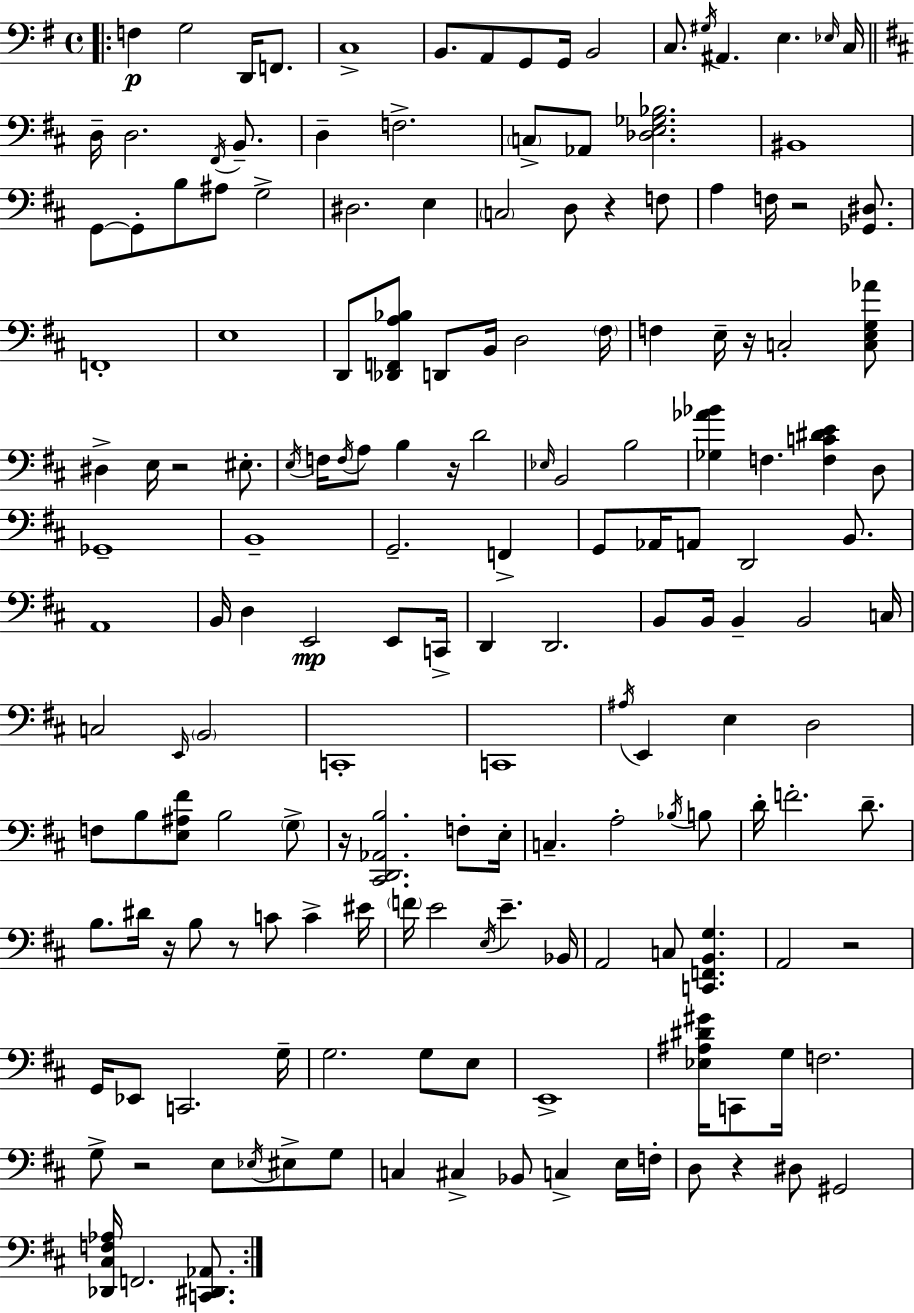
X:1
T:
M:C
L:1/8
K:G clef=bass
|: !p!=F,2 G,4 D,,/2 =F,,3/2 | !accent!C,8 | B,,3/2 A,, G,, G,,/2 B,,4 | C,3/2 {/^G,/2} ^A,,3 E,3 {_E,/2} C,/2 ||
K:D clef=bass
!tenuto!D,/2 D,6 {/F,,/2} !tenuto!B,,3/2 | !tenuto!D,2 !accent!=F,6 | !accent!=C, _A,, [_D,E,_G,_B,]6 | ^B,,8 |
G,,- .G,, B, ^A, !accent!G,4 | ^D,6 E,2 | =C,4 D, z2 =F, | A,2 =F,/2 z4 [_G,,^D,]3/2 |
.=F,,8 | E,8 | D,, [_D,,=F,,A,_B,] =D,, =B,,/2 =D,4 ^F,/2 | =F,2 !tenuto!E,/2 z/2 .=C,4 [=C,E,G,_A] |
!accent!^D,2 E,/2 z4 .^E,3/2 | {/E,/2} =F,/2 {/=F,/2} A, B,2 z/2 D4 | {_E,/2} B,,4 B,4 | [_G,_A_B]2 =F,3 [=F,=C^DE]2 =D, |
!tenuto!_G,,8 | !tenuto!B,,8 | !tenuto!G,,6 !accent!=F,,2 | G,, _A,,/2 =A,, D,,4 B,,3/2 |
A,,8 | B,,/2 D,2 !mp!E,,4 E,, !accent!=C,,/2 | D,,2 D,,6 | B,, B,,/2 !tenuto!B,,2 B,,4 =C,/2 |
=C,4 {E,,/2} B,,4 | .=C,,8 | =C,,8 | {/^A,/2} E,,2 E,2 D,4 |
=F, B, [E,^A,^F] B,4 !accent!G, | z/2 [C,,D,,_A,,B,]6 .=F, .E,/2 | !tenuto!=C,3 .A,4 {/_B,/2} =B, | .D/2 .=F6 !tenuto!D3/2 |
B,3/2 ^D/2 z/2 B, z =C !accent!=C2 ^E/2 | =F/2 E4 {/E,/2} !tenuto!E3 _B,,/2 | A,,4 =C, [=C,,=F,,B,,G,]3 | A,,4 z4 |
G,,/2 _E,, =C,,6 !tenuto!G,/2 | G,6 G, E, | !accent!E,,8 | [_E,^A,^D^G]/2 =C,, =G,/2 =F,6 |
!accent!G, z4 E, {/_E,/2} !accent!^E, G, | =C,2 !accent!^C,2 _B,, !accent!=C,2 E,/2 .=F,/2 | D, z2 ^D, ^G,,4 | [_D,,C,=F,_A,]/2 =F,,6 [=C,,^D,,_A,,]3/2 :|